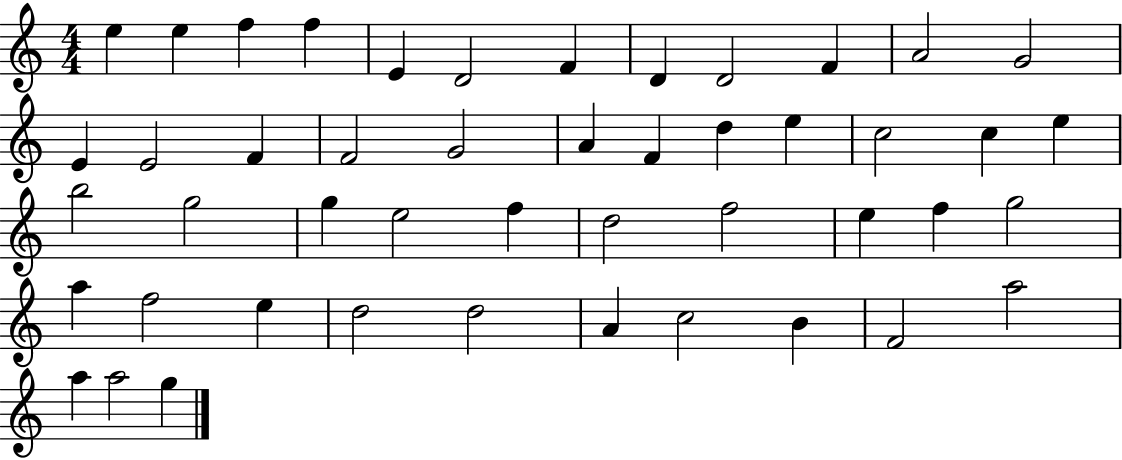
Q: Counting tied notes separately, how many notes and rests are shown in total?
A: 47